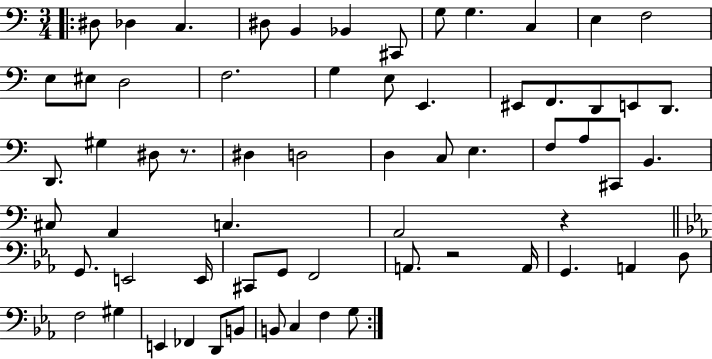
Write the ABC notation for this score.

X:1
T:
M:3/4
L:1/8
K:C clef=bass
|: ^D, _D,2 C,3 | ^D, B,,2 _B,,2 ^C,, | G, G,3 C,2 | E,2 F,4 |
E, ^E, D,4 | F,6 | G,2 E, E,,3 | ^E,, F,,3/2 D,, =E,, D,,3/2 |
D,,3/2 ^G,2 ^D, z3/2 | ^D,2 =D,4 | D,2 C, E,3 | F, A, ^C,, B,,3 |
^C, A,,2 =C,3 | A,,4 z2 ||
K:Eb clef=bass
G,,3/2 =E,,4 =E,,/2 | ^C,, G,, F,,4 | =A,,3/2 z4 =A,,/2 | G,,3 =A,,2 D, |
F,4 ^G,2 | =E,,2 _F,,2 D,, =B,, | =B,, C,2 F,2 G, :|